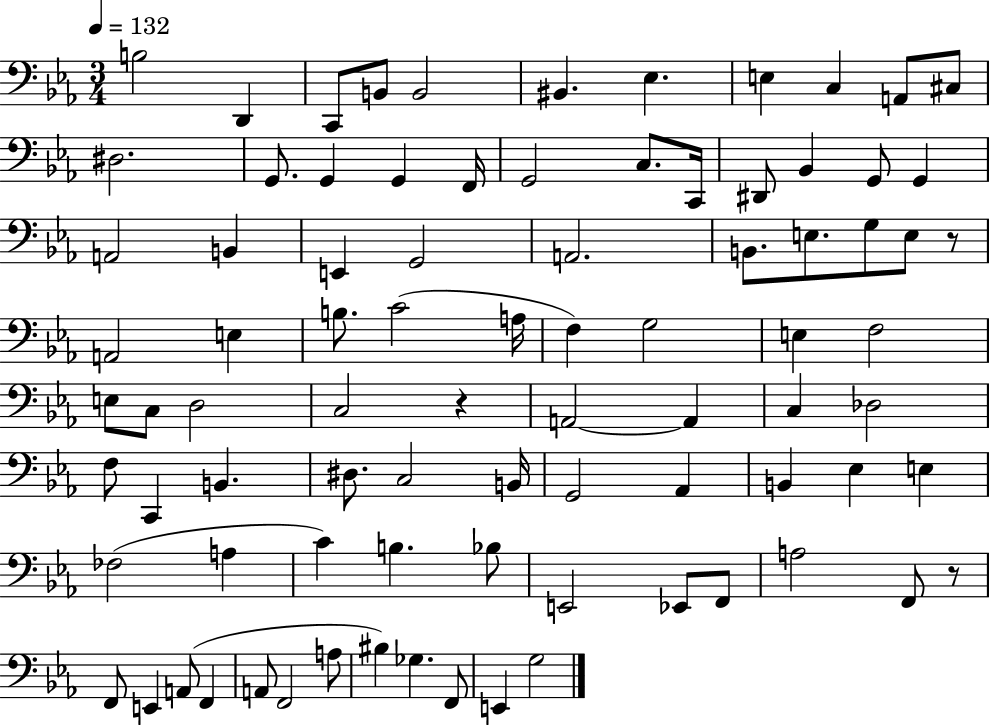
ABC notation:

X:1
T:
M:3/4
L:1/8
Q:1/4=132
K:Eb clef=bass
=B,4 D,,2 | C,, =B,, =B,,4 | ^B,,3 E,3 | =E,2 C,2 =A,, ^C, |
^D,6 | G,,3/2 G,,2 G,,2 F,,/2 | G,,4 C,3/2 C,,/2 | ^D,, B,,2 G,, G,,2 |
=A,,4 =B,,2 | =E,,2 G,,4 | =A,,6 | =B,,3/2 =E,3/2 G, =E, z |
=A,,4 =E,2 | =B,3/2 (C4 =A,/2 | F,2) G,4 | =E,2 F,4 |
=E, C, D,4 | C,4 z2 | =A,,4- =A,,2 | C,2 _D,4 |
F, C,,2 =B,,3 | ^D,3/2 C,4 =B,,/2 | G,,4 A,,2 | =B,,2 E,2 =E,2 |
(_F,4 =A,2 | C2) =B,3 _B, | =E,,4 _E,, F,, | =A,4 F,, z |
F,, =E,,2 (=A,, F,,2 | =A,, F,,4 =A, | ^B,2) _G,3 F,, | =E,,2 G,4 |]